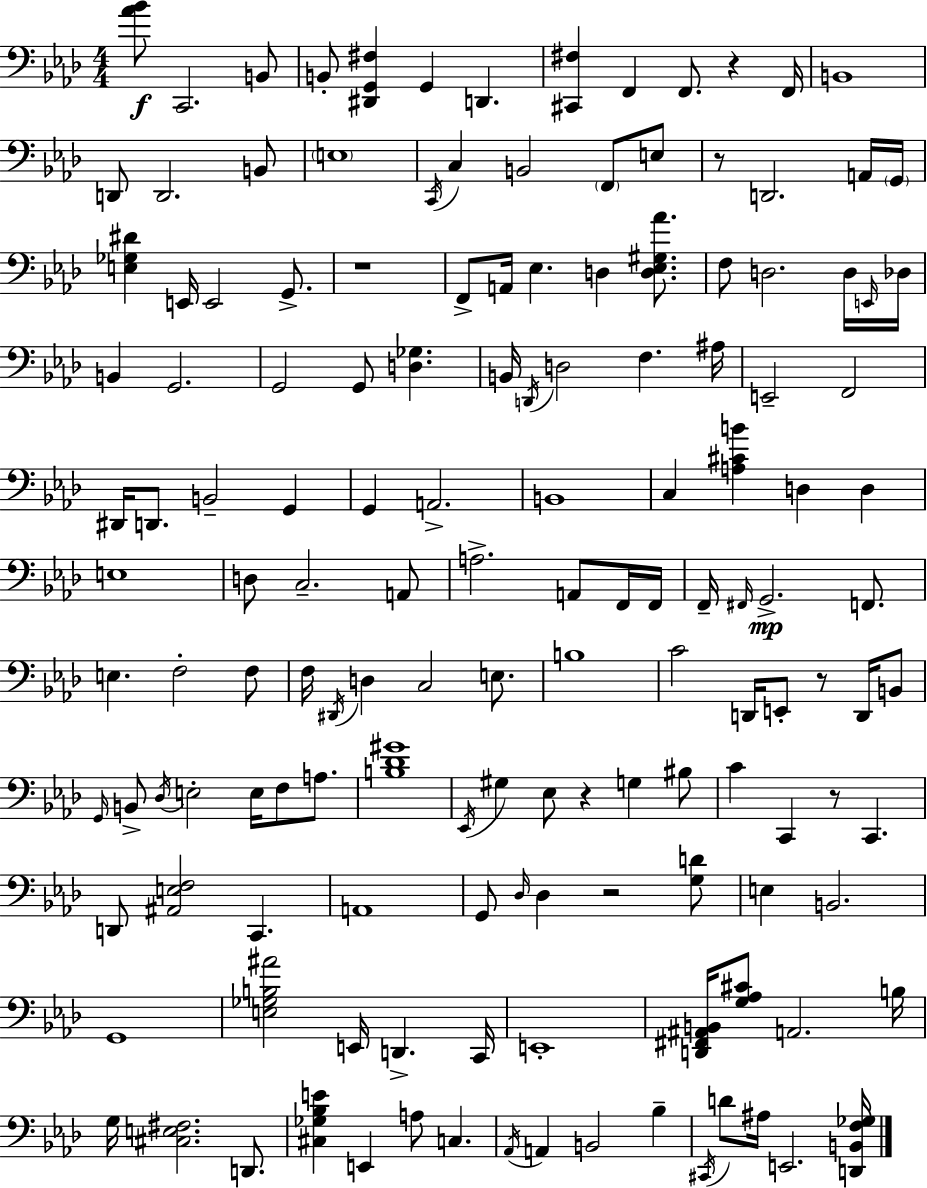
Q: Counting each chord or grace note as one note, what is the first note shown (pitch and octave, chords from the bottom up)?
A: [Ab4,Bb4]